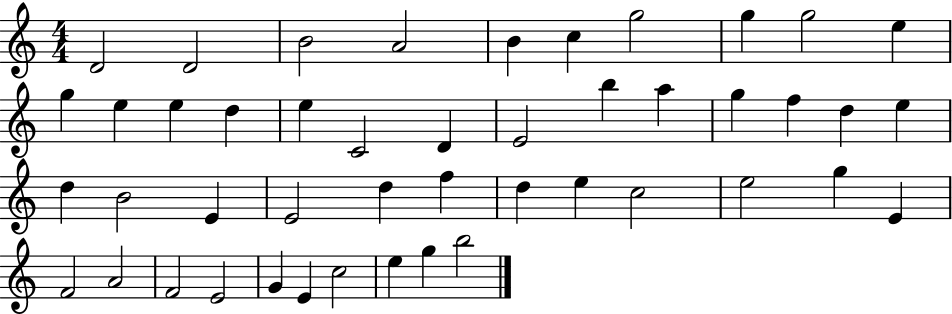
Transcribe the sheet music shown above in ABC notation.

X:1
T:
M:4/4
L:1/8
K:C
D4 D4 | B4 A4 | B2 c2 g4 | g2 g4 e2 |
g2 e2 e2 d2 | e2 C4 D2 | E4 b2 a2 | g2 f2 d2 e2 |
d2 B4 E2 | E4 d2 f2 | d2 e2 c4 | e4 g2 E2 |
F4 A4 | F4 E4 | G2 E2 c4 | e2 g2 b4 |]